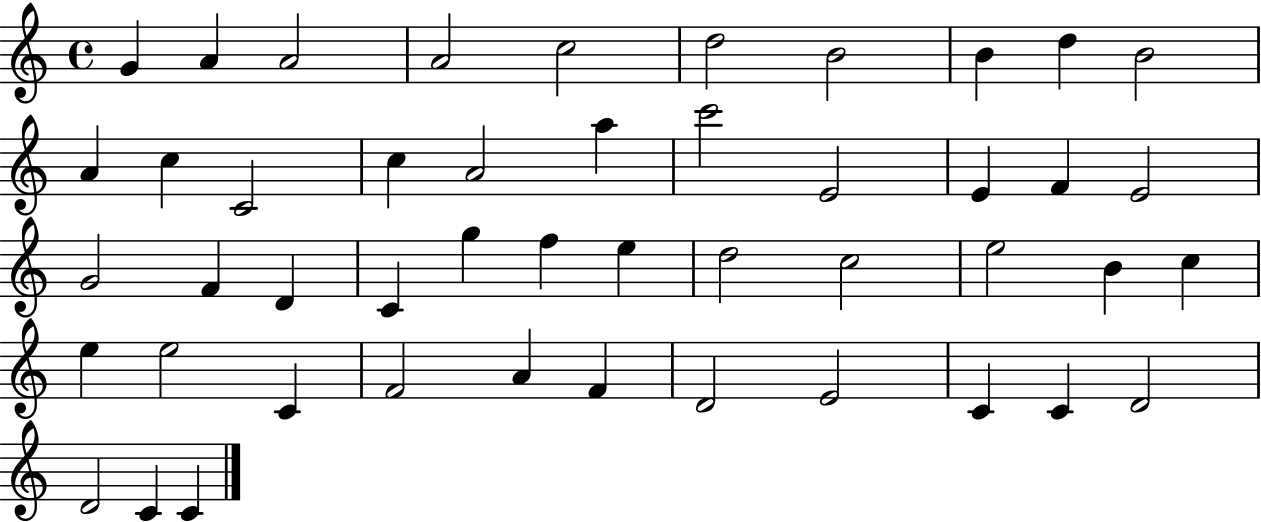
X:1
T:
M:C
L:1/8
K:C
G2 A2 A4 | A4 c4 | d4 B4 | B2 d2 B4 |
A2 c2 C4 | c2 A4 a2 | c'4 E4 | E2 F2 E4 |
G4 F2 D2 | C2 g2 f2 e2 | d4 c4 | e4 B2 c2 |
e2 e4 C2 | F4 A2 F2 | D4 E4 | C2 C2 D4 |
D4 C2 C2 |]